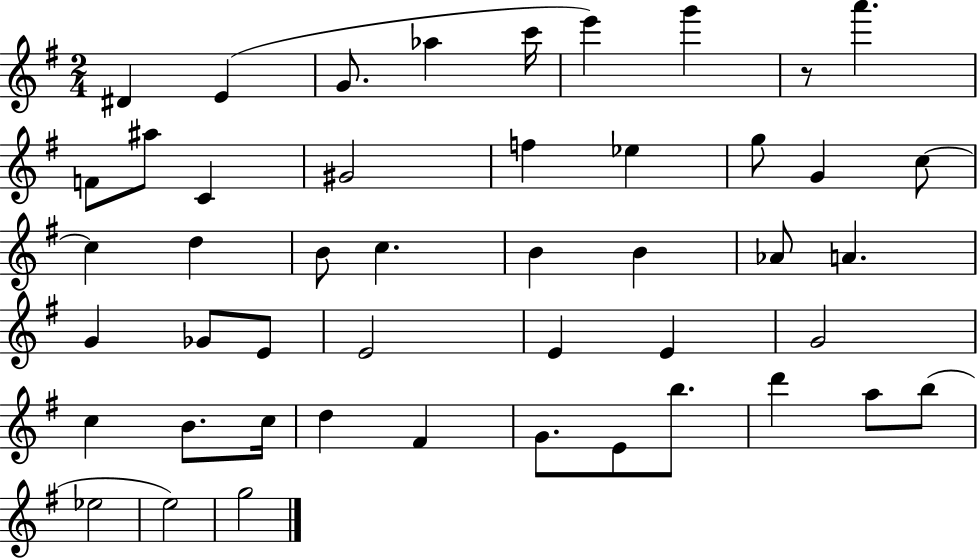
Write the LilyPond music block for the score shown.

{
  \clef treble
  \numericTimeSignature
  \time 2/4
  \key g \major
  dis'4 e'4( | g'8. aes''4 c'''16 | e'''4) g'''4 | r8 a'''4. | \break f'8 ais''8 c'4 | gis'2 | f''4 ees''4 | g''8 g'4 c''8~ | \break c''4 d''4 | b'8 c''4. | b'4 b'4 | aes'8 a'4. | \break g'4 ges'8 e'8 | e'2 | e'4 e'4 | g'2 | \break c''4 b'8. c''16 | d''4 fis'4 | g'8. e'8 b''8. | d'''4 a''8 b''8( | \break ees''2 | e''2) | g''2 | \bar "|."
}